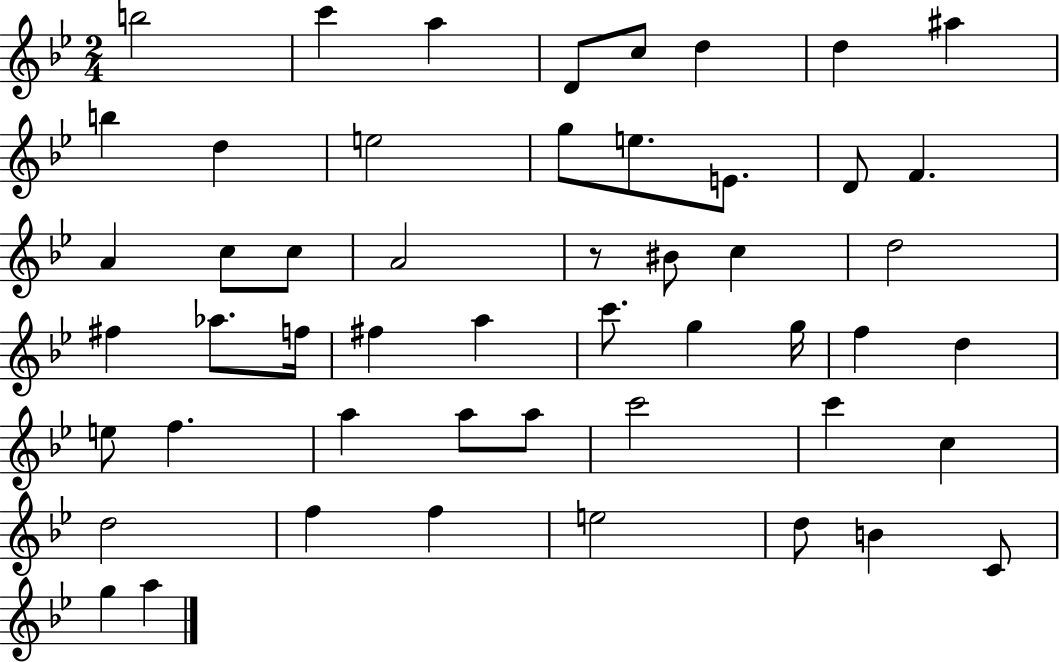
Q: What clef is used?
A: treble